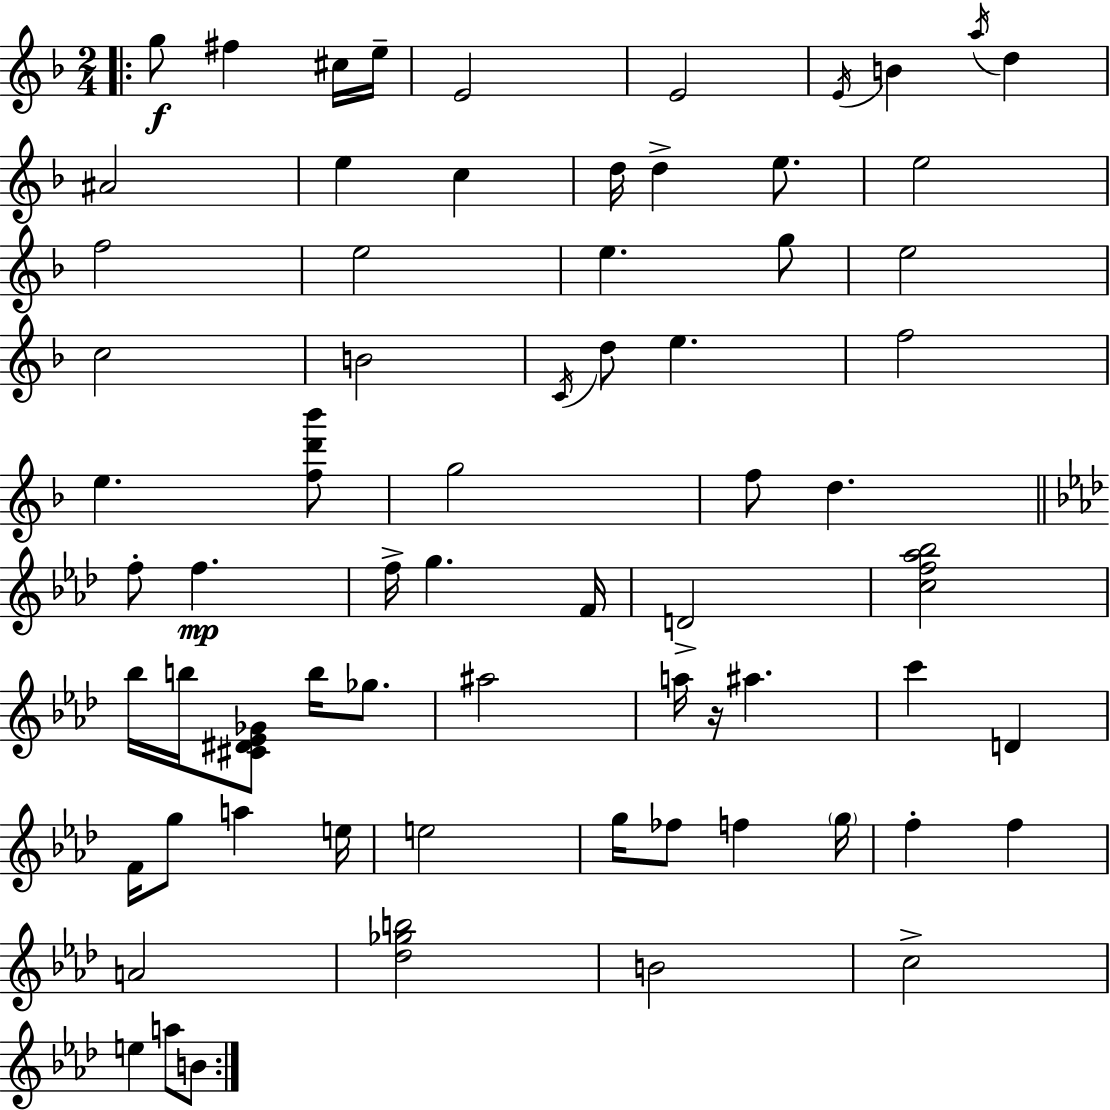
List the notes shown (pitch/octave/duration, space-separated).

G5/e F#5/q C#5/s E5/s E4/h E4/h {E4/s} B4/q {A5/s} D5/q A#4/h E5/q C5/q D5/s D5/q E5/e. E5/h F5/h E5/h E5/q. G5/e E5/h C5/h B4/h {C4/s} D5/e E5/q. F5/h E5/q. [F5,D6,Bb6]/e G5/h F5/e D5/q. F5/e F5/q. F5/s G5/q. F4/s D4/h [C5,F5,Ab5,Bb5]/h Bb5/s B5/s [C#4,D#4,Eb4,Gb4]/e B5/s Gb5/e. A#5/h A5/s R/s A#5/q. C6/q D4/q F4/s G5/e A5/q E5/s E5/h G5/s Fb5/e F5/q G5/s F5/q F5/q A4/h [Db5,Gb5,B5]/h B4/h C5/h E5/q A5/e B4/e